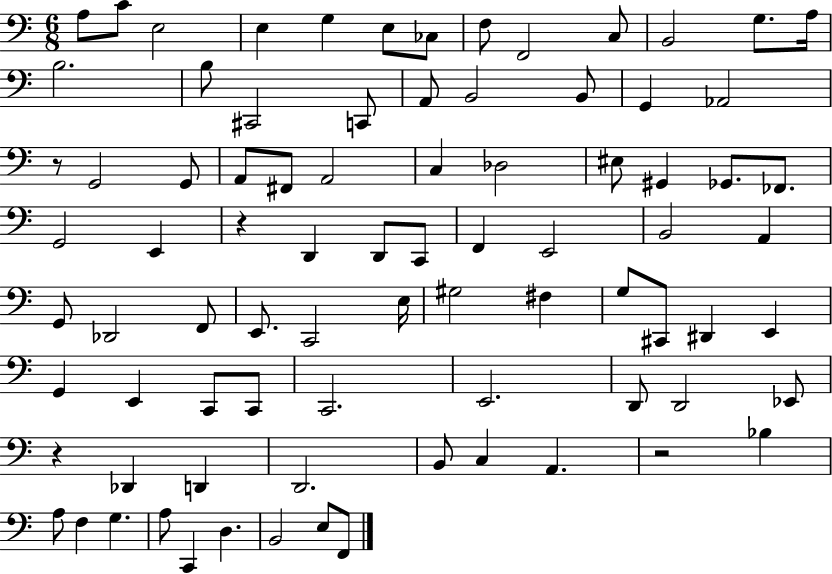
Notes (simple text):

A3/e C4/e E3/h E3/q G3/q E3/e Cb3/e F3/e F2/h C3/e B2/h G3/e. A3/s B3/h. B3/e C#2/h C2/e A2/e B2/h B2/e G2/q Ab2/h R/e G2/h G2/e A2/e F#2/e A2/h C3/q Db3/h E#3/e G#2/q Gb2/e. Fb2/e. G2/h E2/q R/q D2/q D2/e C2/e F2/q E2/h B2/h A2/q G2/e Db2/h F2/e E2/e. C2/h E3/s G#3/h F#3/q G3/e C#2/e D#2/q E2/q G2/q E2/q C2/e C2/e C2/h. E2/h. D2/e D2/h Eb2/e R/q Db2/q D2/q D2/h. B2/e C3/q A2/q. R/h Bb3/q A3/e F3/q G3/q. A3/e C2/q D3/q. B2/h E3/e F2/e